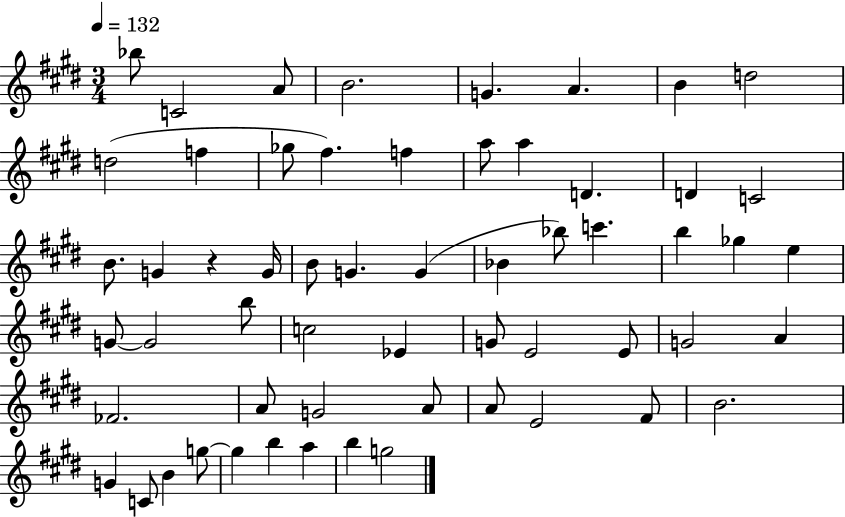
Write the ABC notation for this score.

X:1
T:
M:3/4
L:1/8
Q:1/4=132
K:E
_b =C4 A | B6 | =G3 A3 | B2 =d4 |
(=d4 =f2 | _g f3) =f2 | a a2 =D3 | =D2 =C4 |
B3/2 =G2 z2 =G/2 | B =G3 (=G2 | _B2 _b) =c'3 | b2 _g2 e2 |
=G- =G4 b | =c4 _E2 | =G E4 E | =G4 A2 |
_F6 | A =G4 A | A E4 F | B6 |
=G2 =C B2 =g- | =g2 b2 a2 | b2 =g4 |]